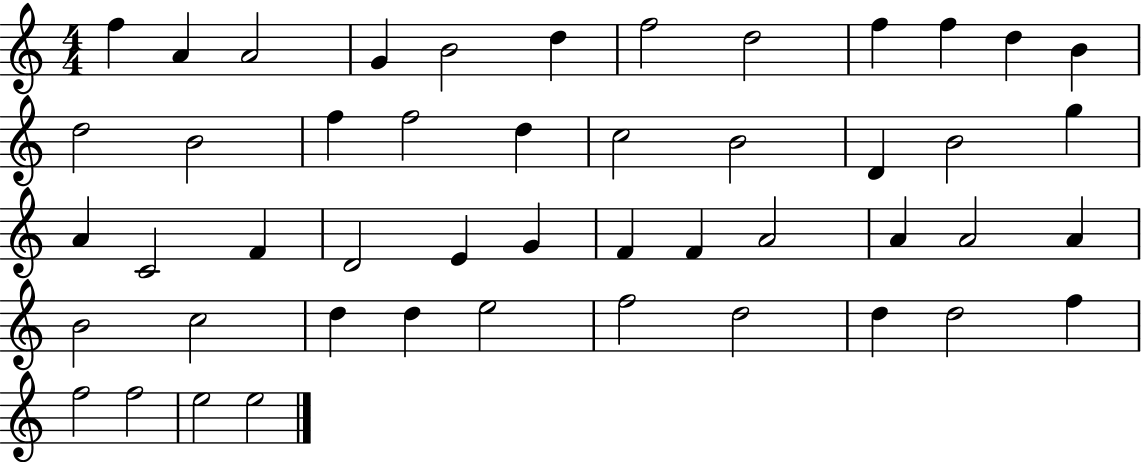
X:1
T:
M:4/4
L:1/8
K:C
f2 A2 A4 | G2 B4 d2 | f4 d4 | f2 f2 d2 B2 |
d4 B4 | f2 f4 d2 | c4 B4 | D2 B4 g2 |
A2 C4 F2 | D4 E2 G2 | F2 F2 A4 | A2 A4 A2 |
B4 c4 | d2 d2 e4 | f4 d4 | d2 d4 f2 |
f4 f4 | e4 e4 |]